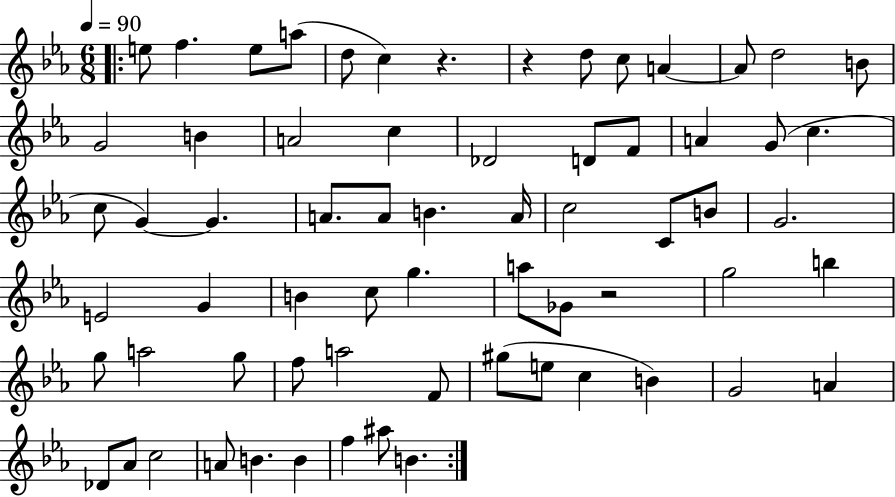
E5/e F5/q. E5/e A5/e D5/e C5/q R/q. R/q D5/e C5/e A4/q A4/e D5/h B4/e G4/h B4/q A4/h C5/q Db4/h D4/e F4/e A4/q G4/e C5/q. C5/e G4/q G4/q. A4/e. A4/e B4/q. A4/s C5/h C4/e B4/e G4/h. E4/h G4/q B4/q C5/e G5/q. A5/e Gb4/e R/h G5/h B5/q G5/e A5/h G5/e F5/e A5/h F4/e G#5/e E5/e C5/q B4/q G4/h A4/q Db4/e Ab4/e C5/h A4/e B4/q. B4/q F5/q A#5/e B4/q.